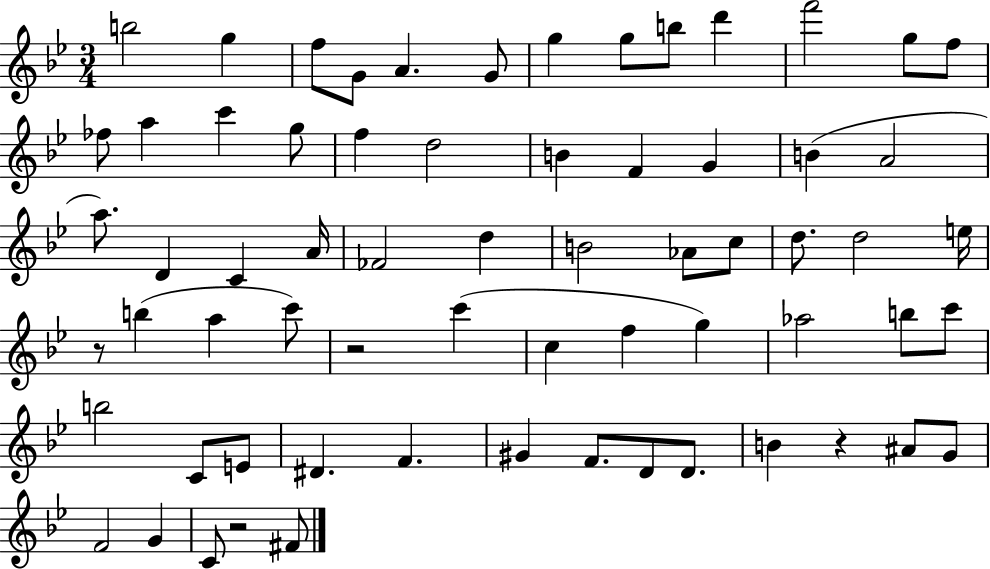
B5/h G5/q F5/e G4/e A4/q. G4/e G5/q G5/e B5/e D6/q F6/h G5/e F5/e Fb5/e A5/q C6/q G5/e F5/q D5/h B4/q F4/q G4/q B4/q A4/h A5/e. D4/q C4/q A4/s Fb4/h D5/q B4/h Ab4/e C5/e D5/e. D5/h E5/s R/e B5/q A5/q C6/e R/h C6/q C5/q F5/q G5/q Ab5/h B5/e C6/e B5/h C4/e E4/e D#4/q. F4/q. G#4/q F4/e. D4/e D4/e. B4/q R/q A#4/e G4/e F4/h G4/q C4/e R/h F#4/e